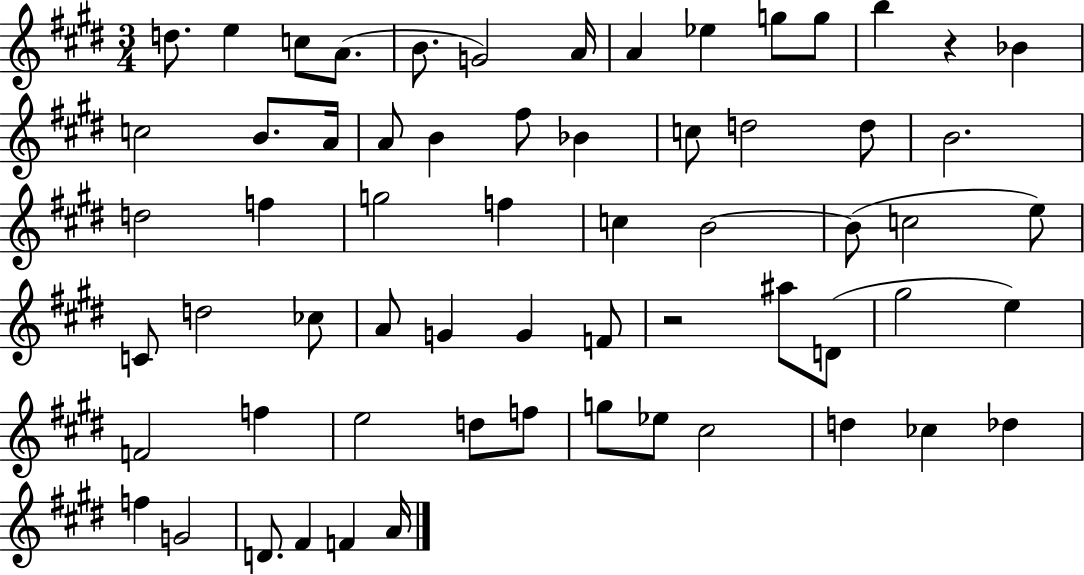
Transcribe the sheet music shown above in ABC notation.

X:1
T:
M:3/4
L:1/8
K:E
=d3/2 e2 =c (A3/2 | B3/2 =G4) A/2 | A2 _e2 =g =g | b2 z2 _B2 |
=c4 B3/2 A/2 | A B2 f _B2 | =c =d4 =d | B6 |
=d4 =f2 | =g4 =f2 | =c2 B4- | (B =c4 e) |
=C =d4 _c | A =G2 =G2 =F | z4 ^a (=D | g4 e2) |
=F4 =f2 | e4 =d =f | =g _e c4 | =d2 _c2 _d2 |
=f2 =G4 | =D3/2 F2 =F2 A/2 |]